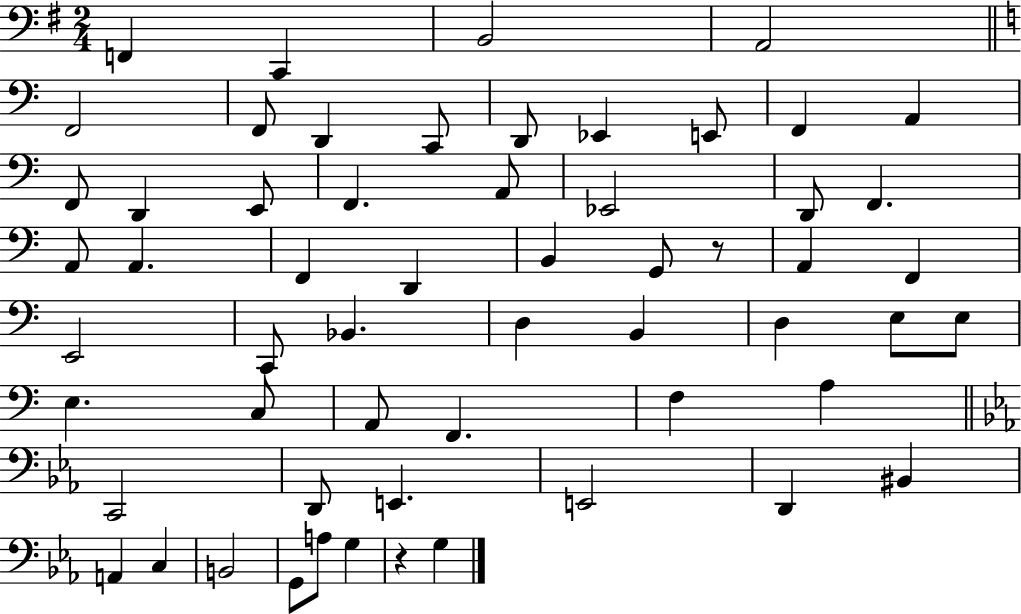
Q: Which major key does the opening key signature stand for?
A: G major